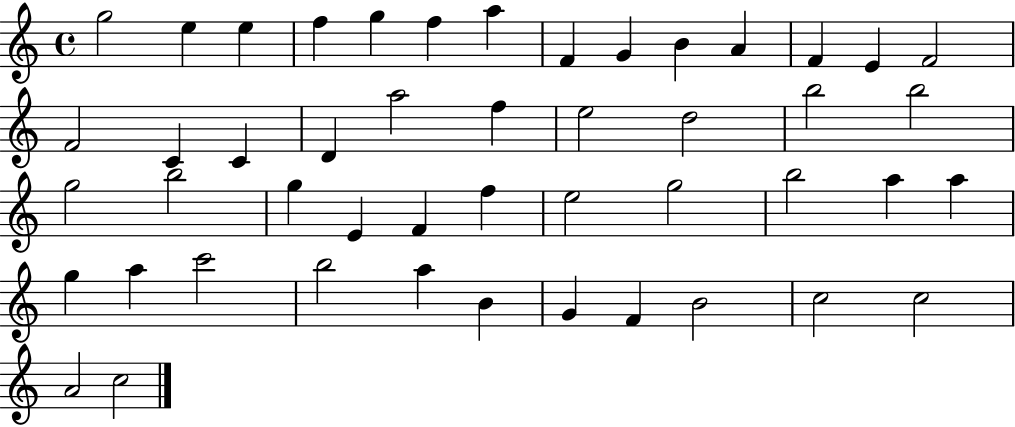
X:1
T:
M:C
L:1/8
K:C
g4 e2 e2 | f2 g2 f2 a2 | F2 G2 B2 A2 | F2 E2 F4 |
F4 C2 C2 | D2 a4 f2 | e4 d4 | b4 b4 |
g4 b4 | g2 E2 F2 f2 | e4 g4 | b4 a2 a2 |
g2 a2 c'4 | b4 a2 B2 | G2 F2 B4 | c4 c4 |
A4 c4 |]